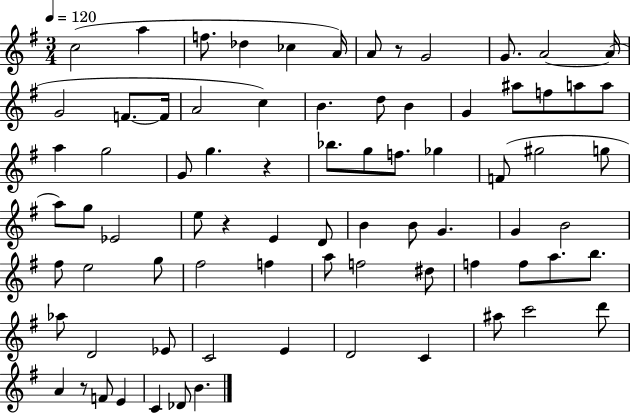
X:1
T:
M:3/4
L:1/8
Q:1/4=120
K:G
(c4 a2 | =f3/2 _d2 _c2 A/2) | A z G4 | G3/2 A4- (A/2 |
G4 =F3/2- =F/2 | A4 c2) | B3 d B2 | G2 ^a =f =a =a |
a2 g4 | G g3 z2 | _b3/2 g =f3/2 _g2 | (=F ^g4 =g |
a) g _E4 | e z2 E2 D | B2 B G3 | G2 B4 |
f e4 g | f4 =f2 | a =f4 ^d | =f2 =f a3/2 b3/2 |
_a D4 _E | C4 E2 | D4 C2 | ^a c'4 d' |
A2 z =F E2 | C2 _D B3 |]